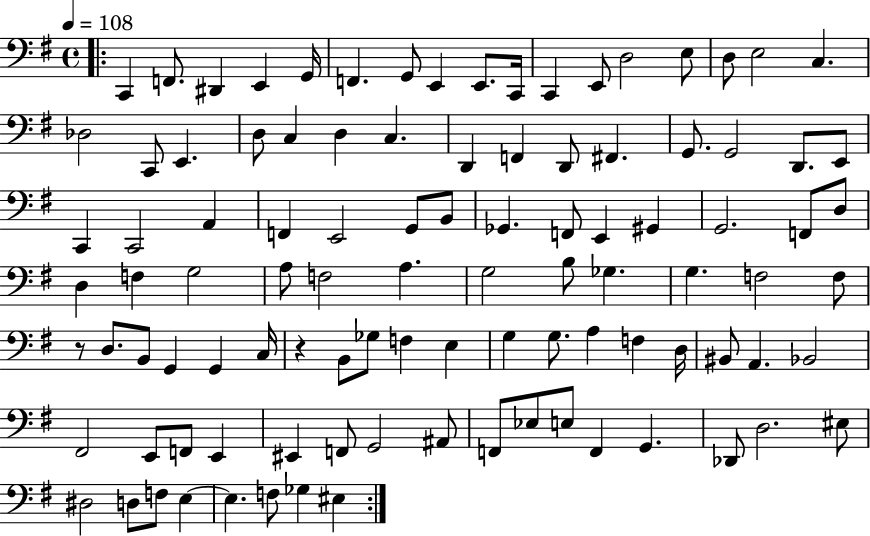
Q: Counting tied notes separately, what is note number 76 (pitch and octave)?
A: F#2